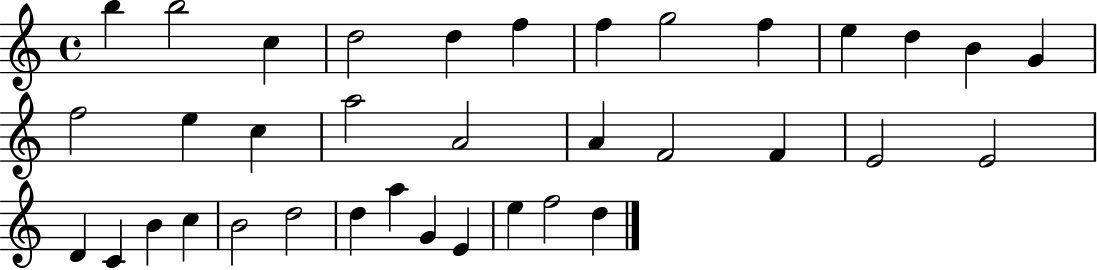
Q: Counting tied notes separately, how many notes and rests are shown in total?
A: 36